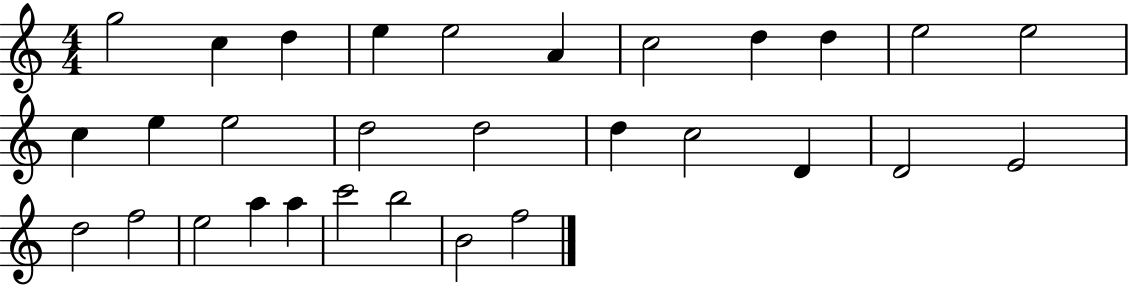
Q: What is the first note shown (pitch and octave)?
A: G5